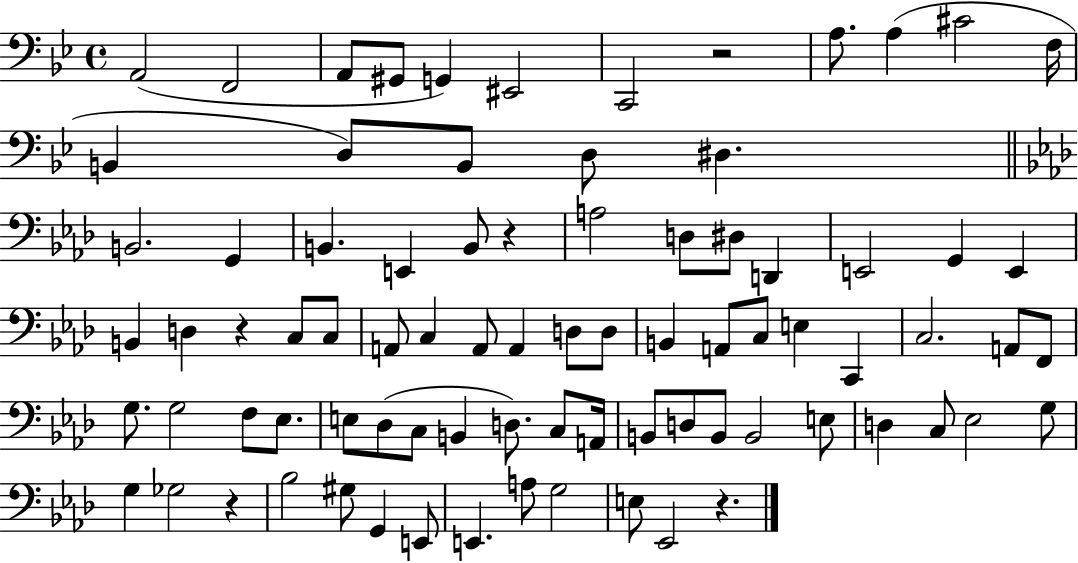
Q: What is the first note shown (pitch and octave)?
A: A2